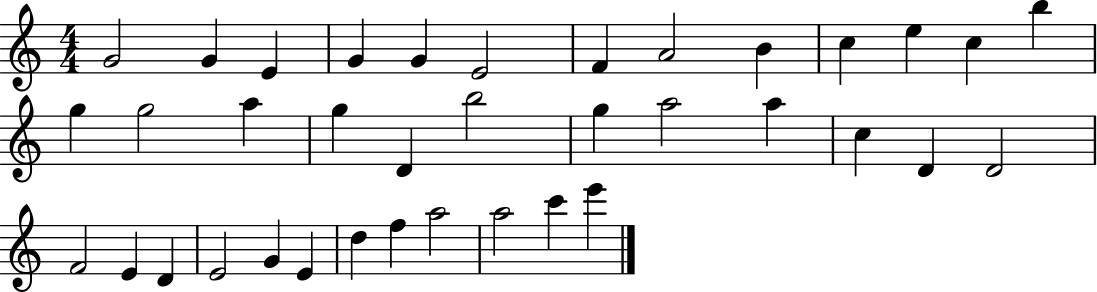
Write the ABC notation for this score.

X:1
T:
M:4/4
L:1/8
K:C
G4 G2 E2 | G2 G2 E4 | F2 A4 B2 | c2 e2 c2 b2 |
g2 g4 a2 | g2 D2 b4 | g2 a4 a2 | c2 D2 D4 |
F4 E2 D2 | E4 G2 E2 | d2 f2 a4 | a4 c'2 e'2 |]